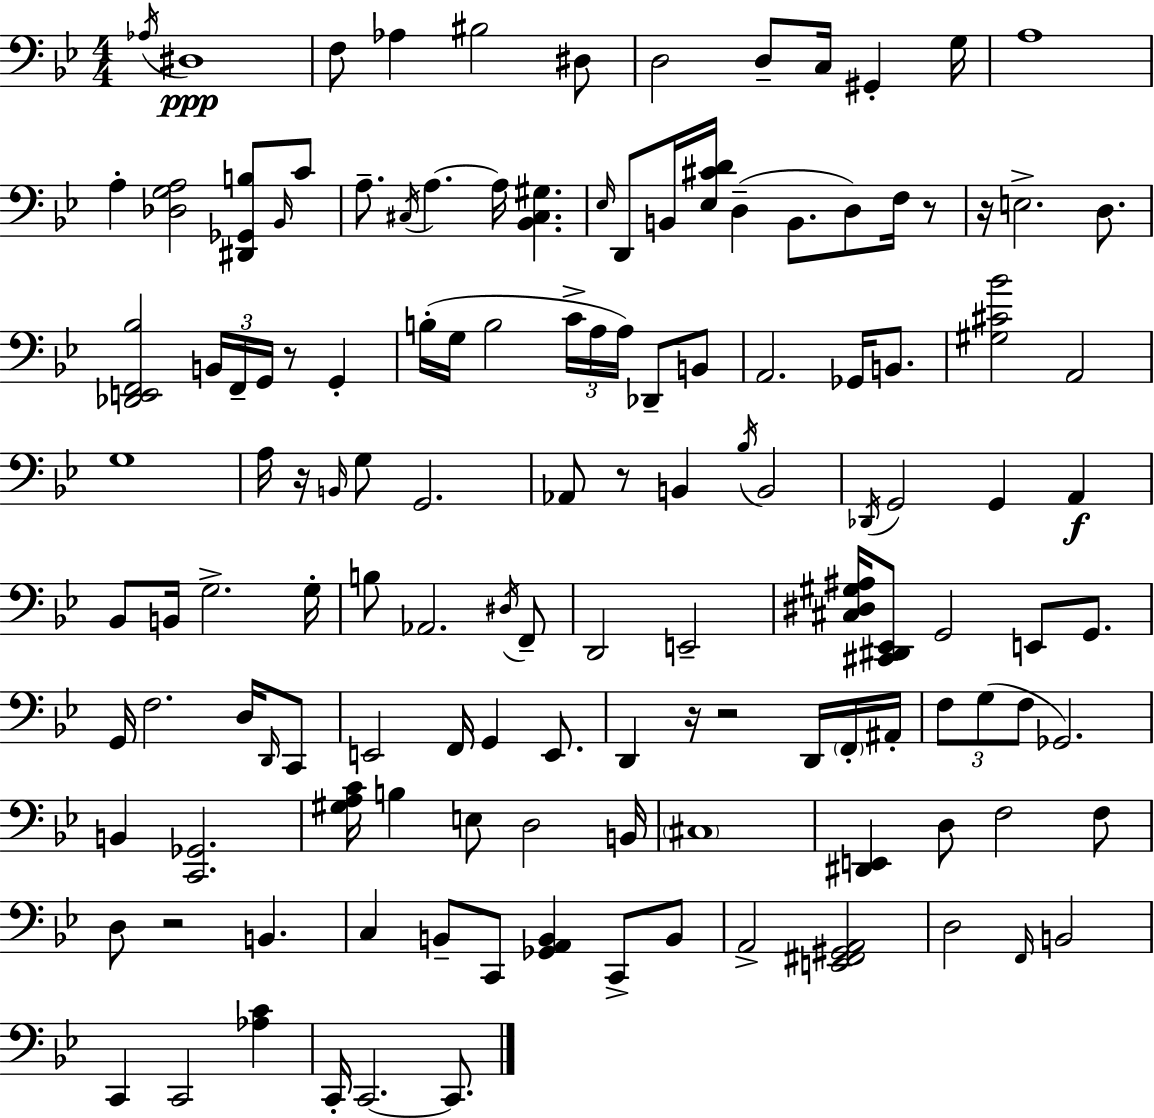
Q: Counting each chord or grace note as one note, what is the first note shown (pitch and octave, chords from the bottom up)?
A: Ab3